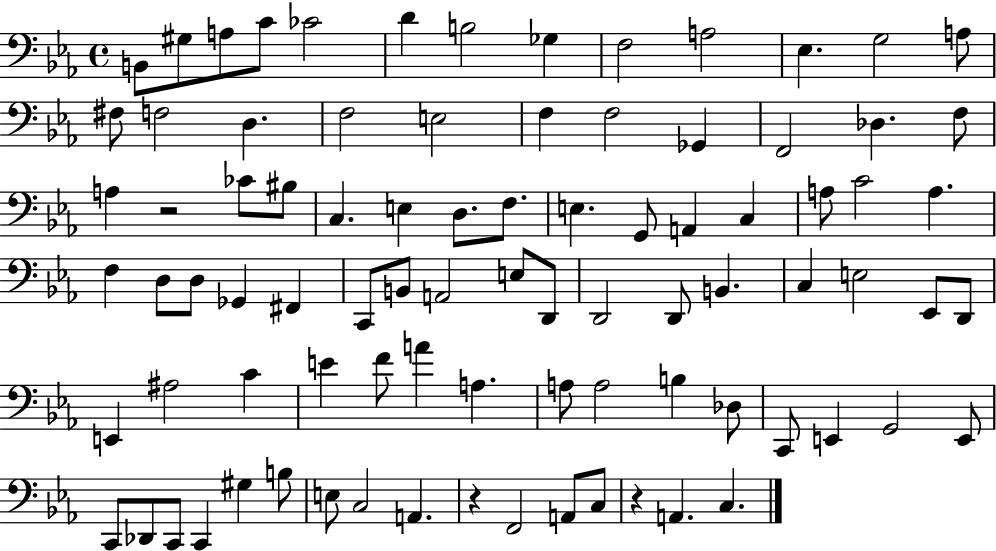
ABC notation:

X:1
T:
M:C
L:1/8
K:Eb clef=bass
=B,, ^G, =A, C _C4 | D2 =B,4 _G,2 | F,4 =A,4 | E,3 G,4 =A, |
^F, =F,4 D,3 | F,4 =E,4 | F,2 F,4 _G,,2 | F,,4 _D,3 F, |
=A,2 z4 _C ^B, | C,3 =E,2 D,3/2 F,3/2 | =E,3 G,, =A,,2 C,2 | =A, C4 =A,3 |
F,2 D, D, _G,,2 ^F,,2 | C,, =B,, =A,,4 =E, D,, | D,,4 D,, =B,,3 | C,2 =E,4 _E,, D,, |
=E,,2 ^A,4 C2 | =E2 F =A2 =A,3 | =A, =A,4 =B,2 _D, | C,, =E,,2 G,,4 =E,, |
C,, _D,, C,, C,,2 ^G,2 =B, | =E, C,4 =A,,3 | z2 F,,4 =A,, C, | z2 =A,,3 C,3 |]